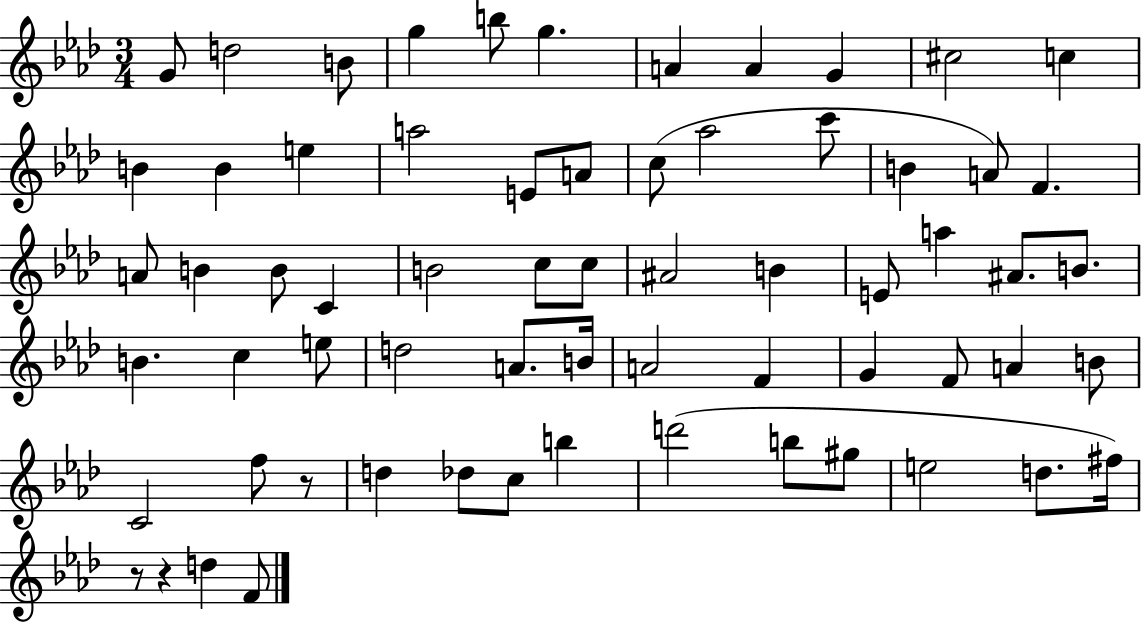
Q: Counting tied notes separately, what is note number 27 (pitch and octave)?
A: C4